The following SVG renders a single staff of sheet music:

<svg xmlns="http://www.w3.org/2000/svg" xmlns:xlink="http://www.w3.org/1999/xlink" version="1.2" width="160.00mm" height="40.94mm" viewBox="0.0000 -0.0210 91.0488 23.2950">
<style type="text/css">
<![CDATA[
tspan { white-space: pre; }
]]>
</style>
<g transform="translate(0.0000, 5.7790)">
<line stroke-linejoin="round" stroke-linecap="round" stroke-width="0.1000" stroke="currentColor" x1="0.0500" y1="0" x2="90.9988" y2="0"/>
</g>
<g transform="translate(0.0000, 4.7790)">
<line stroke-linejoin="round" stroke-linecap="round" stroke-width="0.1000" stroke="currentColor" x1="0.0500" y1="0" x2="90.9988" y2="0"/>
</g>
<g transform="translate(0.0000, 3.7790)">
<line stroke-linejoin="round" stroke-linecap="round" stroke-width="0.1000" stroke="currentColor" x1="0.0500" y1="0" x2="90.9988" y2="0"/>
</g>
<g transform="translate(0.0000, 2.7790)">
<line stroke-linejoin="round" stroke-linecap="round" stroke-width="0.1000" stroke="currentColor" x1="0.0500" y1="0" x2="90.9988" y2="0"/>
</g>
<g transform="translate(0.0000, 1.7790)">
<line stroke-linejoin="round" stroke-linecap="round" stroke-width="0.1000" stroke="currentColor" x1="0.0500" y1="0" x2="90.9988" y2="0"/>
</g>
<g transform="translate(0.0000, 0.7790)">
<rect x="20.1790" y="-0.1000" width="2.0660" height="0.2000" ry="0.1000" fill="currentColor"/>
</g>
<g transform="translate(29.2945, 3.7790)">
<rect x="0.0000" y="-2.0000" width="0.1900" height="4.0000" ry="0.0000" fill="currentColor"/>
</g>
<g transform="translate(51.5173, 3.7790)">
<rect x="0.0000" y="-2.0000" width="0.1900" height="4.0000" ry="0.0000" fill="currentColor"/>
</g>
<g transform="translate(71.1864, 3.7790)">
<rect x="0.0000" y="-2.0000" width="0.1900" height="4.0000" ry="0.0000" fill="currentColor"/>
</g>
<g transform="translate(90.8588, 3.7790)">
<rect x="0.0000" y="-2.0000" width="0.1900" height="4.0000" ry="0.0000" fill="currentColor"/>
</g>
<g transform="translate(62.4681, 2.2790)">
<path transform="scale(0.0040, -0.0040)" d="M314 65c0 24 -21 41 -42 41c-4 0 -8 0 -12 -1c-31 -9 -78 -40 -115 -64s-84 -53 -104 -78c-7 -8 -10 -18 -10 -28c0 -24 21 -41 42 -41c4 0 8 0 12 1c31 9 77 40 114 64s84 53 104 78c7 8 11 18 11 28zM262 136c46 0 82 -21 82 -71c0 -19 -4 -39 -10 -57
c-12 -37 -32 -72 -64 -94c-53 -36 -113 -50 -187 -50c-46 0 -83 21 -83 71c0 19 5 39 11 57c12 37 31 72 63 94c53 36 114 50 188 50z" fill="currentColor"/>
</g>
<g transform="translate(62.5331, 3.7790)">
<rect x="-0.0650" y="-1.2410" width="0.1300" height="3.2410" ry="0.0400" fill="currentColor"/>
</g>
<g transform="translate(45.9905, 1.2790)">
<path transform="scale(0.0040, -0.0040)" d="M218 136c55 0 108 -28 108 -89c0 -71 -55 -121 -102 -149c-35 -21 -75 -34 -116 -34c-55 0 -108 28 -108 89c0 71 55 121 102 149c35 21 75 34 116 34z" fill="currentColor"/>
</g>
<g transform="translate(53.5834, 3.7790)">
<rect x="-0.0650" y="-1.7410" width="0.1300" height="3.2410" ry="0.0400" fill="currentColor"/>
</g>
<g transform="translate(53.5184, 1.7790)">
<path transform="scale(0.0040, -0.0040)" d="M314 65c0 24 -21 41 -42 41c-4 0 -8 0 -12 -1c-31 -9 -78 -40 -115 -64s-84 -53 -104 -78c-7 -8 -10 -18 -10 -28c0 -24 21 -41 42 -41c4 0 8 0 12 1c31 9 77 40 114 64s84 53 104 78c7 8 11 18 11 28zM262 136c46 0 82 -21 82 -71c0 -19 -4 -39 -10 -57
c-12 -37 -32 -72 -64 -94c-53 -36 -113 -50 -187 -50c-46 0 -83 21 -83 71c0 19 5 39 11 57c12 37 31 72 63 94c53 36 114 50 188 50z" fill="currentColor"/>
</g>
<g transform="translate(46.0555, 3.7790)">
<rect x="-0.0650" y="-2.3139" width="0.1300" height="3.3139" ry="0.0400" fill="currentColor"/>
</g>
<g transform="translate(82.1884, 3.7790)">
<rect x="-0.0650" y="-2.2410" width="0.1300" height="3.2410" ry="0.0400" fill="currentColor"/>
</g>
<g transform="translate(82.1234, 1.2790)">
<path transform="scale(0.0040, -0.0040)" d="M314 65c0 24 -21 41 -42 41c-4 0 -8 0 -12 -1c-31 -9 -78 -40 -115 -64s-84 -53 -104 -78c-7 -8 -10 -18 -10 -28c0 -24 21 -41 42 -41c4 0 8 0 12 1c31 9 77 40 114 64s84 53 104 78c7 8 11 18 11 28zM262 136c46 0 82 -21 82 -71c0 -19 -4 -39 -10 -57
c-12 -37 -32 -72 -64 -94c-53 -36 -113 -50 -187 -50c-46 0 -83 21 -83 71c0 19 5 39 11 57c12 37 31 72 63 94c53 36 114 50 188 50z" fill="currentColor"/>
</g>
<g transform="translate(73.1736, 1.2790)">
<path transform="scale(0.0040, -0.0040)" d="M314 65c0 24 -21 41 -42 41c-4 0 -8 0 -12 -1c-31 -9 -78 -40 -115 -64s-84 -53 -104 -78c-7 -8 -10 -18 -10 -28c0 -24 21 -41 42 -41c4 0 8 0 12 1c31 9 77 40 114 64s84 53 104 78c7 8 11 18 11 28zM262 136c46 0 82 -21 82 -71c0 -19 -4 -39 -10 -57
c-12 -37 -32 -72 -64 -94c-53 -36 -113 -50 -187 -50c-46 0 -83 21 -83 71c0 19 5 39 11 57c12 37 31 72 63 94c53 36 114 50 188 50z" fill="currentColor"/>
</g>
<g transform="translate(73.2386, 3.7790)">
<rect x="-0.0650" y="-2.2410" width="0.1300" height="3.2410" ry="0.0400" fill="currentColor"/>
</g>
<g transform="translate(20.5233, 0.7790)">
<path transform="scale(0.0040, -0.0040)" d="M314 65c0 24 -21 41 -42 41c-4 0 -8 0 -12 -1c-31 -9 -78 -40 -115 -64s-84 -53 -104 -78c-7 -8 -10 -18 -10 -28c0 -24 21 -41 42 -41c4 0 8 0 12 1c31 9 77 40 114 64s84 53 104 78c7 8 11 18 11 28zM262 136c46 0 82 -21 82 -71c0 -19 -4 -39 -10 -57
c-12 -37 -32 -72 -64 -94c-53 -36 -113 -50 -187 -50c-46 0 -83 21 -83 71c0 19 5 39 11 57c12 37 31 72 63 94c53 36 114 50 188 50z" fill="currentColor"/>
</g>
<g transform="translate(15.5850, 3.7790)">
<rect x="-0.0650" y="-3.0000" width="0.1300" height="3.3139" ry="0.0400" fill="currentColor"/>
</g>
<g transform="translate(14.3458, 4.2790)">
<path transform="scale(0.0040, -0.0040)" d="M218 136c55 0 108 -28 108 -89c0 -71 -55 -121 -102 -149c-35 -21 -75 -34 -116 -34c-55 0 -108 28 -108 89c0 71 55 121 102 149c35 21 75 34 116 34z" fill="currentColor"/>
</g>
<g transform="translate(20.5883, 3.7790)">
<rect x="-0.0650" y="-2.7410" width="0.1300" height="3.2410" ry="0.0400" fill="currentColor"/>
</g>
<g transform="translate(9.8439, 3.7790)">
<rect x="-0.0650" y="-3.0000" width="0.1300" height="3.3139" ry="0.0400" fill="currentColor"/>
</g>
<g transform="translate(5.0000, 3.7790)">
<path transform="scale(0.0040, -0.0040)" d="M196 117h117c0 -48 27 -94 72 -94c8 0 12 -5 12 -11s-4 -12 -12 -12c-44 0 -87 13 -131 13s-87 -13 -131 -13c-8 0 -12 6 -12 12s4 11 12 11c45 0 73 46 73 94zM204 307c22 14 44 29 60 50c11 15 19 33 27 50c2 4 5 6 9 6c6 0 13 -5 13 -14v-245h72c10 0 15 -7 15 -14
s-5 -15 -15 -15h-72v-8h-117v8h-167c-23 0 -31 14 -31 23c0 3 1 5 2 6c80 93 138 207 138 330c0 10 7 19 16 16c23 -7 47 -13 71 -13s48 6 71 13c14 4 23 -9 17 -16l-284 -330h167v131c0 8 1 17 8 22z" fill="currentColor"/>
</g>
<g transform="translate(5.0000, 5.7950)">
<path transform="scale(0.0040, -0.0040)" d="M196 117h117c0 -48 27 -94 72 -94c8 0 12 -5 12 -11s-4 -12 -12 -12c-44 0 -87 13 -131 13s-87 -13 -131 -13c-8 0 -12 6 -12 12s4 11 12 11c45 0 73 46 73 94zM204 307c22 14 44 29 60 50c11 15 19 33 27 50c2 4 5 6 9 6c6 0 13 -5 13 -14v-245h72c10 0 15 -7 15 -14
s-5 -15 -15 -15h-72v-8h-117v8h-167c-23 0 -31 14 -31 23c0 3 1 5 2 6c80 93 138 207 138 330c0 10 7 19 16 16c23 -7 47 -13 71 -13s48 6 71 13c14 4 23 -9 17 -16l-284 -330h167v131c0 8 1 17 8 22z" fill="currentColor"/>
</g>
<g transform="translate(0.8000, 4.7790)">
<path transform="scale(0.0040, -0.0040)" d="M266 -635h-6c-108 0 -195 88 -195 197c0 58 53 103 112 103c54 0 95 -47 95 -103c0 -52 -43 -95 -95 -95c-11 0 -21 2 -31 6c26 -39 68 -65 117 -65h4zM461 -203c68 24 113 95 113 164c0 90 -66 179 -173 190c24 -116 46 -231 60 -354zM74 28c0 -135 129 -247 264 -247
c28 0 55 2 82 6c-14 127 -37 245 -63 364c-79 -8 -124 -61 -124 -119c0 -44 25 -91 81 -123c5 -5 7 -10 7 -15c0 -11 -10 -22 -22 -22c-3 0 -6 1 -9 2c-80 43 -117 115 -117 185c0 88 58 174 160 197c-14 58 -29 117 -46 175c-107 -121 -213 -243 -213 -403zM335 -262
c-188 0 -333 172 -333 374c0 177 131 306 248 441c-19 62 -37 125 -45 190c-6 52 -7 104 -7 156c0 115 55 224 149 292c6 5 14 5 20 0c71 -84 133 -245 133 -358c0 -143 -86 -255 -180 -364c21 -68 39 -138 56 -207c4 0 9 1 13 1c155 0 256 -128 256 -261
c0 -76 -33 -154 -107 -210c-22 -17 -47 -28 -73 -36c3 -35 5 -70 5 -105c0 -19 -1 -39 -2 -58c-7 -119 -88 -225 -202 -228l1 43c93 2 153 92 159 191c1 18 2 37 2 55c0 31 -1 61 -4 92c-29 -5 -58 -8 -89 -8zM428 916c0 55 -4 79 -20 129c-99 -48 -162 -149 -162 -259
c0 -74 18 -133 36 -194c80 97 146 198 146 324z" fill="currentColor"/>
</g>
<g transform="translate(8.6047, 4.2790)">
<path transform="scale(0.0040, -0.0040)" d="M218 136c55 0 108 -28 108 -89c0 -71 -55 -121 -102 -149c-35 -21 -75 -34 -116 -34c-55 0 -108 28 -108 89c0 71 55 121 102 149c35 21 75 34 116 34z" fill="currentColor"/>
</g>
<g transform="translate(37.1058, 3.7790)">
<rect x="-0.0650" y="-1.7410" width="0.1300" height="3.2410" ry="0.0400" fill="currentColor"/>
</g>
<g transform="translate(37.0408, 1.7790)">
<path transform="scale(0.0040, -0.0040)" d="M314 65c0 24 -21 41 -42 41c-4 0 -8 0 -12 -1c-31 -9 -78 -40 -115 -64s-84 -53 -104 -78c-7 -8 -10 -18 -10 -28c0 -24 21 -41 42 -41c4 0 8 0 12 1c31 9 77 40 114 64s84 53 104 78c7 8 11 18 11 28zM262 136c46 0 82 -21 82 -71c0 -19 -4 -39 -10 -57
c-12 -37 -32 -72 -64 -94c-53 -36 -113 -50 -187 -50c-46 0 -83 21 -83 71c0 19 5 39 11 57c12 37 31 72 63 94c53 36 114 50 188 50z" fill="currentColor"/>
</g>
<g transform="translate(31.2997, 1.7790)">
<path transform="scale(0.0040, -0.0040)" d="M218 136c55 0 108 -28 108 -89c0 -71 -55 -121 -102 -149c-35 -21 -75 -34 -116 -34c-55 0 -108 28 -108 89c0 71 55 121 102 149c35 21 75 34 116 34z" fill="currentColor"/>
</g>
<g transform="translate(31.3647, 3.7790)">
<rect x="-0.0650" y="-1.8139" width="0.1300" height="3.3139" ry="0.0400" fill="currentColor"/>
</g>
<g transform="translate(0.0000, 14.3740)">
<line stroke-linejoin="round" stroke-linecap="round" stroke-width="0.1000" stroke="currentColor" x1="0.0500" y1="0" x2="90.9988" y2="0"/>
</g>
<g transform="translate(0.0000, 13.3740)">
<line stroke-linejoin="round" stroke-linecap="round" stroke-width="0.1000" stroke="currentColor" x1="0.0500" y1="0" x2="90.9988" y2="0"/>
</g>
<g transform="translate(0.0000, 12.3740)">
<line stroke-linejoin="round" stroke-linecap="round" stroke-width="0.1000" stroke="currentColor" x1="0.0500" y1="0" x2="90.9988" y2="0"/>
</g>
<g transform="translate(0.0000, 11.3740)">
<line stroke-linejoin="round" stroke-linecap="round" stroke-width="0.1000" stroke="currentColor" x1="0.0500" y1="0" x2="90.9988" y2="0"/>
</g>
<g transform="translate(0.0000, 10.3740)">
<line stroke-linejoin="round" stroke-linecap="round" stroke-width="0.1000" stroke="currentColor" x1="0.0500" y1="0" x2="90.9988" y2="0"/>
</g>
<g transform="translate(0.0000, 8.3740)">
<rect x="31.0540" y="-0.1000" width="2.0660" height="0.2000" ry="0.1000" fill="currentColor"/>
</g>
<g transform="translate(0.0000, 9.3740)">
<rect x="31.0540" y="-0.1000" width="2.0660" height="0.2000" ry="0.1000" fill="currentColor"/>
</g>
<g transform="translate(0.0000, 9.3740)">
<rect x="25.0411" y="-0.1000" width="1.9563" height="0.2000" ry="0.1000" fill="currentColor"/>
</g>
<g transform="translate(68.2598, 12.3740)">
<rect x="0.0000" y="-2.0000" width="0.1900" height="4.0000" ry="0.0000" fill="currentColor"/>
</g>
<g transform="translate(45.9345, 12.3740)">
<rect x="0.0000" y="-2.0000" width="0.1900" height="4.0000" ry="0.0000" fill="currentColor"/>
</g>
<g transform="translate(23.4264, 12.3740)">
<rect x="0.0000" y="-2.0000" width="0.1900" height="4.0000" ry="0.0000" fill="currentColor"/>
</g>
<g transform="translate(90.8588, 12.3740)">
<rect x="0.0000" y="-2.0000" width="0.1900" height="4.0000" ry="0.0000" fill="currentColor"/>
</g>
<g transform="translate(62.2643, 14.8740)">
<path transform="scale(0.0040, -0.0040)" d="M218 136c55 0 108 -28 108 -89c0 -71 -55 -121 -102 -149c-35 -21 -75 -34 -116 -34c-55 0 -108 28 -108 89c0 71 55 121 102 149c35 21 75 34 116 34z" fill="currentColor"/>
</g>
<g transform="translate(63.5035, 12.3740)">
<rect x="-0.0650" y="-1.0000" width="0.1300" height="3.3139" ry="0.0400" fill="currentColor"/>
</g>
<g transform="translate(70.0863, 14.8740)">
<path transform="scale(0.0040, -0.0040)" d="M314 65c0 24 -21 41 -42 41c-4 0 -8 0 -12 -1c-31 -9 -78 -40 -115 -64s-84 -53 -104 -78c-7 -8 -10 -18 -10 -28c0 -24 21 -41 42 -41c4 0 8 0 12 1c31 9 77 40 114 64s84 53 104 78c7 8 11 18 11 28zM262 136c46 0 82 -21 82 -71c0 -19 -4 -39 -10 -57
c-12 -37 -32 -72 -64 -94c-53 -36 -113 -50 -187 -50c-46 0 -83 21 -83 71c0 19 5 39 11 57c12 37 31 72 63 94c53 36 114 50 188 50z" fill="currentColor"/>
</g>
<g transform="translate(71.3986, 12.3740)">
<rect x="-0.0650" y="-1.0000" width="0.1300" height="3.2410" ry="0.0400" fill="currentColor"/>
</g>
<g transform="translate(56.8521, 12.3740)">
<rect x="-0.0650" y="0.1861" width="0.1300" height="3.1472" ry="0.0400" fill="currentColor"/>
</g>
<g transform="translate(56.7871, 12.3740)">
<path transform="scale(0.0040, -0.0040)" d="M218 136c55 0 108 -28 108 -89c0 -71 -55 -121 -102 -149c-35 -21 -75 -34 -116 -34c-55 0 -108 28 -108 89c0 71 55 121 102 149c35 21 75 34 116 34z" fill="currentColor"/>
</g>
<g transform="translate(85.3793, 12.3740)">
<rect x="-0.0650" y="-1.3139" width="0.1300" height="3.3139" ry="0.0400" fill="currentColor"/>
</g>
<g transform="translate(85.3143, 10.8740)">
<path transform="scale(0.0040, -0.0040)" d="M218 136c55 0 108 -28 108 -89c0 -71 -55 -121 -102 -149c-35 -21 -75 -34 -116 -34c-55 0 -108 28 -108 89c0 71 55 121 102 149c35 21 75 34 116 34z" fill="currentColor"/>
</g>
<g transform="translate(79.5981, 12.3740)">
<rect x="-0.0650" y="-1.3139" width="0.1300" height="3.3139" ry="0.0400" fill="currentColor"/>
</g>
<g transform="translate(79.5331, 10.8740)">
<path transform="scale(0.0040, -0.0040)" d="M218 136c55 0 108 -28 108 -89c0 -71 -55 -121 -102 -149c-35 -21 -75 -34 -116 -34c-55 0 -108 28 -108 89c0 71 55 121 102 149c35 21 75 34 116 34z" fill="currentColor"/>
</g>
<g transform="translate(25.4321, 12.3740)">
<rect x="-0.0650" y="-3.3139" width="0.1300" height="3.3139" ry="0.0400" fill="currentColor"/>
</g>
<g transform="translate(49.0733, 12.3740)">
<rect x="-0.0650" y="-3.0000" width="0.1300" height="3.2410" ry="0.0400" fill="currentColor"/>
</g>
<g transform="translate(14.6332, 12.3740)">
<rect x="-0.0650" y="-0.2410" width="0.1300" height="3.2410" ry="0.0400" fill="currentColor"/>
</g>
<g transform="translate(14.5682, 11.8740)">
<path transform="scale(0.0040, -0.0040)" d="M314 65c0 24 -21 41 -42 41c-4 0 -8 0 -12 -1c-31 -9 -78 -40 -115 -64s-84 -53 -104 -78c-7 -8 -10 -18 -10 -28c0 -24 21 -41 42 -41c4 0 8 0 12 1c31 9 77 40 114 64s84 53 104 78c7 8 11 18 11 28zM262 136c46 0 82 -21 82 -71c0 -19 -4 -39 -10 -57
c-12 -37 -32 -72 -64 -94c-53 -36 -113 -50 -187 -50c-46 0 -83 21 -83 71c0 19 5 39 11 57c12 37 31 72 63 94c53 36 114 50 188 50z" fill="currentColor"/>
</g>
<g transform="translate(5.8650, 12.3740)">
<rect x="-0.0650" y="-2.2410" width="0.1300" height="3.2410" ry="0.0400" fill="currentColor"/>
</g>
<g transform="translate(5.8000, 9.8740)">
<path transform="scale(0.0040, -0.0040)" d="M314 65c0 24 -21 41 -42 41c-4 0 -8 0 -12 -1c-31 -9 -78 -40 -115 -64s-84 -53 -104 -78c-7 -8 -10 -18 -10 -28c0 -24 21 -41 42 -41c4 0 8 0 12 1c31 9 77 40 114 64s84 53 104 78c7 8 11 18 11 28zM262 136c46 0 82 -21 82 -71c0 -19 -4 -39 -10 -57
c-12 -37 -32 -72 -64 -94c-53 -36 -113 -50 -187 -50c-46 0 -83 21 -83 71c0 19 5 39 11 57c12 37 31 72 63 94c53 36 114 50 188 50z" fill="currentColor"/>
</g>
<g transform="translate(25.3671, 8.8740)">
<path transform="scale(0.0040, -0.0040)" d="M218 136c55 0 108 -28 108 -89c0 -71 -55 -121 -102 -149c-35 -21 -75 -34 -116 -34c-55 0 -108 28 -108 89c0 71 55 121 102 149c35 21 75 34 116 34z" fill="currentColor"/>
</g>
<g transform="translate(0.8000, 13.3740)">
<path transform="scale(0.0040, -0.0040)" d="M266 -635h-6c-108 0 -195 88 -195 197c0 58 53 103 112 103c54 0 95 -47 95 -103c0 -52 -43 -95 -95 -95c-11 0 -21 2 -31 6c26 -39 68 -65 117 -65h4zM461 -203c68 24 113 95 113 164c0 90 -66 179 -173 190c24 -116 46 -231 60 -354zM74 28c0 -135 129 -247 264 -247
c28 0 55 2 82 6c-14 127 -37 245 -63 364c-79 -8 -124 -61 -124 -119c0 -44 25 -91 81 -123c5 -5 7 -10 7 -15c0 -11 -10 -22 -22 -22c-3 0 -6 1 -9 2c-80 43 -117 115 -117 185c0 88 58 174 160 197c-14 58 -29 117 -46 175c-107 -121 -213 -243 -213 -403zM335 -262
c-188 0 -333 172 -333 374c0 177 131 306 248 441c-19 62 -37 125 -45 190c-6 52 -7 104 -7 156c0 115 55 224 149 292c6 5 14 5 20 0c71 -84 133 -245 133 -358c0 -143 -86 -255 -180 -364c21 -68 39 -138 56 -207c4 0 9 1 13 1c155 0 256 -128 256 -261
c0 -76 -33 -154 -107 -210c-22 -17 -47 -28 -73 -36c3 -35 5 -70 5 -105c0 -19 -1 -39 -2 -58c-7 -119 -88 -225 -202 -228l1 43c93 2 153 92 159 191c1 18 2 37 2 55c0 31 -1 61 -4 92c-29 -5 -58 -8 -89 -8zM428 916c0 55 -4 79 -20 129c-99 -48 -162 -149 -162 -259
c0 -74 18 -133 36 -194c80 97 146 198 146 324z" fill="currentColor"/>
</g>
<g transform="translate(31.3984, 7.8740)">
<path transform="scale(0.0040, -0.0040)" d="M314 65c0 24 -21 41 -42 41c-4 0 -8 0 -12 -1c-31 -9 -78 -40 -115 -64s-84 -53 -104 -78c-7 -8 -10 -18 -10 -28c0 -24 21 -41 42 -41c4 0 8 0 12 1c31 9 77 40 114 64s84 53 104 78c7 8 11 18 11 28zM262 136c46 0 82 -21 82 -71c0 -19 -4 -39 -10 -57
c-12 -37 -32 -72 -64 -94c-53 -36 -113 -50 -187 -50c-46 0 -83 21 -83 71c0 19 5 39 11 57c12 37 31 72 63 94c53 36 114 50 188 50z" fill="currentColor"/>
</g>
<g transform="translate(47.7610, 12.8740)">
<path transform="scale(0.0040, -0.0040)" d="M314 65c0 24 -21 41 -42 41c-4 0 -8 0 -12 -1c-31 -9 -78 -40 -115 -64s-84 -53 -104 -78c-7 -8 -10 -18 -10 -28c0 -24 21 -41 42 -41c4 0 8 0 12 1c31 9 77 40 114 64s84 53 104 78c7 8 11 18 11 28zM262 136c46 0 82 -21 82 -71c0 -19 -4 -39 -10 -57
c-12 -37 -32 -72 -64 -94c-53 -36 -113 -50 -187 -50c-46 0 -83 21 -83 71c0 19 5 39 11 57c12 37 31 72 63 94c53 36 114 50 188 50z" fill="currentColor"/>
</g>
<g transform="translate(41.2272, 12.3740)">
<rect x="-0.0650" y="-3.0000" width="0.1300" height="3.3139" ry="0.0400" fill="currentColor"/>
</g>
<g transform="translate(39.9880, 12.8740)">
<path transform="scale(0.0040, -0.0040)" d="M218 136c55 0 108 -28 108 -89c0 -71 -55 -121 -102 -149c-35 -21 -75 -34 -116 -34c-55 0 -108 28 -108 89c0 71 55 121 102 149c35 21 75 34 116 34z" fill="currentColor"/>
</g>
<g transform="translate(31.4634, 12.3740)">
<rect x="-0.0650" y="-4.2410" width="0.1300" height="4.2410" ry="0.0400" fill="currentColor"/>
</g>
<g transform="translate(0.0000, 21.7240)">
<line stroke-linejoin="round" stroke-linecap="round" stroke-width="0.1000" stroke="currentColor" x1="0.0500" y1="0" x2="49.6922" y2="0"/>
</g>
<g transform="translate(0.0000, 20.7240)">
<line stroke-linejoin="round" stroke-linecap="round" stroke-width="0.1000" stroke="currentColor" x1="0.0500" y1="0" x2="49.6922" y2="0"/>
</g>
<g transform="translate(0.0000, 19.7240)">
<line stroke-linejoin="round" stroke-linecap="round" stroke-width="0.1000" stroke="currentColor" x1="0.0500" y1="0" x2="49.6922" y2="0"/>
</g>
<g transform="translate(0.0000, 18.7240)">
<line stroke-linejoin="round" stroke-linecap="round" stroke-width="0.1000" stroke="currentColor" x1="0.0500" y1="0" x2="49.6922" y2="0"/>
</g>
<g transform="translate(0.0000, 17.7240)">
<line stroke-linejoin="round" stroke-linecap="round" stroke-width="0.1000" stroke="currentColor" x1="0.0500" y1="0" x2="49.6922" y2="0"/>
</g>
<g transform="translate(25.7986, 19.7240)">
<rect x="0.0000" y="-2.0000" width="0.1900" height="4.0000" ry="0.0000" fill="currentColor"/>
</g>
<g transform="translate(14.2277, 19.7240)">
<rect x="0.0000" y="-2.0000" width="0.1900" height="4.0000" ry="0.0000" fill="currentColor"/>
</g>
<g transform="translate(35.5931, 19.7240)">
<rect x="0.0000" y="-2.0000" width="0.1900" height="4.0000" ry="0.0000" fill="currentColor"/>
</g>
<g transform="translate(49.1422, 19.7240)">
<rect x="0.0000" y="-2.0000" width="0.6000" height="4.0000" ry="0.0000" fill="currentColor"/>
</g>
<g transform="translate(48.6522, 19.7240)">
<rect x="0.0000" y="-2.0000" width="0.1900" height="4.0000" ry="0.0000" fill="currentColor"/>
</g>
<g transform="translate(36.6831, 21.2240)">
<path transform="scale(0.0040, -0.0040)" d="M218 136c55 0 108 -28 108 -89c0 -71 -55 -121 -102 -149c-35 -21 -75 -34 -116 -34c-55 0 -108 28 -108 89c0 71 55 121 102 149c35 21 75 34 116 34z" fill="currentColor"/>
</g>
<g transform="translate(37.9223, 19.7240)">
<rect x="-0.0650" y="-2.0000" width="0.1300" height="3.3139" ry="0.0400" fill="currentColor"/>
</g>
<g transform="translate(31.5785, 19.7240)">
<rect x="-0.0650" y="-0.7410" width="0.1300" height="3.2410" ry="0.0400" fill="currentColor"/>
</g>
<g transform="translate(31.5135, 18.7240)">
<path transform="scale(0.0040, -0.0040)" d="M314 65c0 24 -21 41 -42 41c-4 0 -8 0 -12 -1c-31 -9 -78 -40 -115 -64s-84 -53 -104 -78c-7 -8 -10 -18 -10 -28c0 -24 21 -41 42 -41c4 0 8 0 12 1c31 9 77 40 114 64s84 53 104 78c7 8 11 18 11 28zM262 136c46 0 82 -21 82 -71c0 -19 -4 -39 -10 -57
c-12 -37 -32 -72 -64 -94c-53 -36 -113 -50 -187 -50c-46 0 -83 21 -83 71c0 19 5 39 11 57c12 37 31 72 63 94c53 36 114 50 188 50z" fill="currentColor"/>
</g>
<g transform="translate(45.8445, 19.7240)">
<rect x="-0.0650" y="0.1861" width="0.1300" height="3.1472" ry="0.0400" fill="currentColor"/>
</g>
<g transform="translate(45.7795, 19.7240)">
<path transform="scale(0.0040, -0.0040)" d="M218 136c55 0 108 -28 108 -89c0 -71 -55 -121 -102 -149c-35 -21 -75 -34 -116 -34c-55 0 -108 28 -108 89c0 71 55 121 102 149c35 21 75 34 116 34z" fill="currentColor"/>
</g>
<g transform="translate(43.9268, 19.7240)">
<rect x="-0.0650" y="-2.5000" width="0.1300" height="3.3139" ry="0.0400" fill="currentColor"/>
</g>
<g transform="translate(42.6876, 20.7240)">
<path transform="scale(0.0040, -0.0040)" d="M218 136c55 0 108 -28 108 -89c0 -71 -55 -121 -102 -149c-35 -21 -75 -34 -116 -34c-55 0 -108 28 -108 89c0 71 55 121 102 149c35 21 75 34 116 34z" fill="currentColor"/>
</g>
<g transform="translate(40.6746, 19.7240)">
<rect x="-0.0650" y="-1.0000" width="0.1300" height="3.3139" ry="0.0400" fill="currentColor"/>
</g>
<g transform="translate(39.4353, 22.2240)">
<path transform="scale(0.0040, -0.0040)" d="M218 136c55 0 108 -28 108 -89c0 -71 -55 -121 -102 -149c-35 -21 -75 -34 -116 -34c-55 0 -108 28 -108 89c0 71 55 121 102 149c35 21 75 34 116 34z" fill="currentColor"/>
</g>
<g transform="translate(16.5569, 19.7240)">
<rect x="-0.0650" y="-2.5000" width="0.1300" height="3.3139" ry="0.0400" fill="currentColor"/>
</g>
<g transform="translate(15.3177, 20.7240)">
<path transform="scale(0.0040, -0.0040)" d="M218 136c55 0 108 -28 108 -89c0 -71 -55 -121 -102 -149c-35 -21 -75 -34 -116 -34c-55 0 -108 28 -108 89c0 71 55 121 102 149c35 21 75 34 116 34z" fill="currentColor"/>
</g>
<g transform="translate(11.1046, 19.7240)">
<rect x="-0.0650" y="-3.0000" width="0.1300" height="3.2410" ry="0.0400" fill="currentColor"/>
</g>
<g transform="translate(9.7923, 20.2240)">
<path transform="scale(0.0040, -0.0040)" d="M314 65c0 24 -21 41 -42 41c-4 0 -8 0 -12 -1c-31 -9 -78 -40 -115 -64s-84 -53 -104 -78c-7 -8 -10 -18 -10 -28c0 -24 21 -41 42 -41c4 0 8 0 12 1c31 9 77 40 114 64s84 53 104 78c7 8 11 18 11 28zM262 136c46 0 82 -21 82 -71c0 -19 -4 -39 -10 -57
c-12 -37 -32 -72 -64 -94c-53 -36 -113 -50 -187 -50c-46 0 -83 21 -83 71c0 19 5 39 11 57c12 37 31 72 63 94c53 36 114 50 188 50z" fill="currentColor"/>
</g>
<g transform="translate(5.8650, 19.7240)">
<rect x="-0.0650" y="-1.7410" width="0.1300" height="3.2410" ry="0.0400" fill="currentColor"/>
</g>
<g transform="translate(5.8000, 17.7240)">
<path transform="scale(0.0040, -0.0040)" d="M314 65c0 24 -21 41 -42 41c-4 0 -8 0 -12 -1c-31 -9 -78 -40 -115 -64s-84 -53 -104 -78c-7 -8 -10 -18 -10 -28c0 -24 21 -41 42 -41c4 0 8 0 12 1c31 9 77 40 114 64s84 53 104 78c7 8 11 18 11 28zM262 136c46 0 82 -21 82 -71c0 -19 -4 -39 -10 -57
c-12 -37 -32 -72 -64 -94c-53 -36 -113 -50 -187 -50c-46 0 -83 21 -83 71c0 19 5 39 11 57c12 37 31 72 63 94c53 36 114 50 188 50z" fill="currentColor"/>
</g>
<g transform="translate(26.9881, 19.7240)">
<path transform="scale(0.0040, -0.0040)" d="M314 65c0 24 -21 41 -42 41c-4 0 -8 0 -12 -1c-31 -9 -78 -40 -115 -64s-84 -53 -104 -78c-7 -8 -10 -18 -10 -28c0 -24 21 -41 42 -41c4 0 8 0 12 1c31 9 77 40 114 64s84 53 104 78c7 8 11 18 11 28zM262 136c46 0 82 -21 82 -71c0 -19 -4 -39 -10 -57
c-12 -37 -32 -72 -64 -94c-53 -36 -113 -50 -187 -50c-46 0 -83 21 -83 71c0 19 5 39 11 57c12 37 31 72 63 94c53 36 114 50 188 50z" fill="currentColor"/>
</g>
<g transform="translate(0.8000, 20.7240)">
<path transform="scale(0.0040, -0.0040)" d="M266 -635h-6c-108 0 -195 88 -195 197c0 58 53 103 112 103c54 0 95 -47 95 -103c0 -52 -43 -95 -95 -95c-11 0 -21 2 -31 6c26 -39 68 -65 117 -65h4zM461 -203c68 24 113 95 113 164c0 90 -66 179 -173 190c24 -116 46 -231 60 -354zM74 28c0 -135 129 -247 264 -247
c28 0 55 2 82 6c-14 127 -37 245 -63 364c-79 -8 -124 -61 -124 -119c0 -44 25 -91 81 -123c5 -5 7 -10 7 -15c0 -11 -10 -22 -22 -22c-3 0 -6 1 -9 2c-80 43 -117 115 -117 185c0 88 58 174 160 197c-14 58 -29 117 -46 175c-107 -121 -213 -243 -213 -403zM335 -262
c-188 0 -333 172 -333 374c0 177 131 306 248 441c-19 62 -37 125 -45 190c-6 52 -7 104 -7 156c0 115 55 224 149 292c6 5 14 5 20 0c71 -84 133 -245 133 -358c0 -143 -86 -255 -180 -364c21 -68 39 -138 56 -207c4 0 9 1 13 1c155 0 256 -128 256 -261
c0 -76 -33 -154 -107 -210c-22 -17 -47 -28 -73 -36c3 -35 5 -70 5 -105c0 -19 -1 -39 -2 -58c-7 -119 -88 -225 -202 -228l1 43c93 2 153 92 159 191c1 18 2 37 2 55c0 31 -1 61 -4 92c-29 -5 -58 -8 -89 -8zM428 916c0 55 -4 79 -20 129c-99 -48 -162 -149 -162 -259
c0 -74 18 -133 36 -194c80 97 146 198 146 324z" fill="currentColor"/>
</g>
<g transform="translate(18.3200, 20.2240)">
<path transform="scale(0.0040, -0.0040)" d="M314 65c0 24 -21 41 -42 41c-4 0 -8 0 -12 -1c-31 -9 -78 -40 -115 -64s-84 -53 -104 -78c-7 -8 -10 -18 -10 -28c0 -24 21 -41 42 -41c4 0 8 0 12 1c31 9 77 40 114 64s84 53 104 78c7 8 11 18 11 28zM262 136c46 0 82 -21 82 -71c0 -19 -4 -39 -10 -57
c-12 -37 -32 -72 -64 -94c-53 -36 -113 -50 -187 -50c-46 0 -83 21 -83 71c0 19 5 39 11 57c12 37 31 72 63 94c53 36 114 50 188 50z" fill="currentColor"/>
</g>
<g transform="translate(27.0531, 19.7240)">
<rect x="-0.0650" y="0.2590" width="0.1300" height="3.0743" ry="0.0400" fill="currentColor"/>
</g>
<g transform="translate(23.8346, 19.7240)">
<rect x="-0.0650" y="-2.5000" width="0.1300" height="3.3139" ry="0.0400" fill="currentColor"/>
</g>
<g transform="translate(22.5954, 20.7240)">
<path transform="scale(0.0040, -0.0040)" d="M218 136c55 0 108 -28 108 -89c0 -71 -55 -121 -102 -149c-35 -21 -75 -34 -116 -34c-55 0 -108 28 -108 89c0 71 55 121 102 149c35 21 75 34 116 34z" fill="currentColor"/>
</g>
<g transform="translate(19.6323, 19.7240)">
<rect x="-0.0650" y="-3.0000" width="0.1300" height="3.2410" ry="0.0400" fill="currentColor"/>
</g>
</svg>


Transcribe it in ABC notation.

X:1
T:
M:4/4
L:1/8
K:C
A2 A2 a4 | f2 f4 g2 | f4 e4 | g4 g4 |
g4 c4 | b2 d'4 A2 | A4 B2 D2 | D4 e2 e2 |
f4 A4 | G2 A4 G2 | B4 d4 | F2 D2 G2 B2 |]